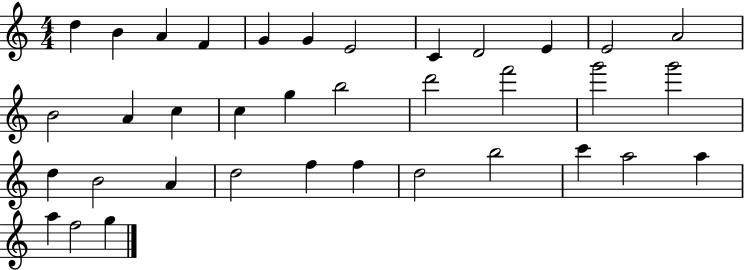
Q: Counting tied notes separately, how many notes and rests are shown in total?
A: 36